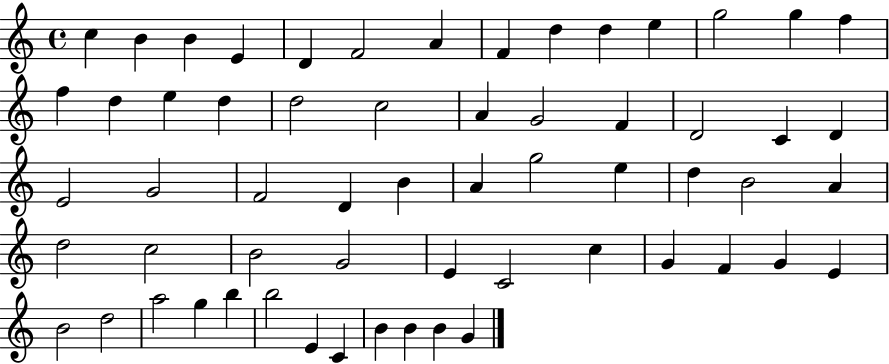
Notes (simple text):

C5/q B4/q B4/q E4/q D4/q F4/h A4/q F4/q D5/q D5/q E5/q G5/h G5/q F5/q F5/q D5/q E5/q D5/q D5/h C5/h A4/q G4/h F4/q D4/h C4/q D4/q E4/h G4/h F4/h D4/q B4/q A4/q G5/h E5/q D5/q B4/h A4/q D5/h C5/h B4/h G4/h E4/q C4/h C5/q G4/q F4/q G4/q E4/q B4/h D5/h A5/h G5/q B5/q B5/h E4/q C4/q B4/q B4/q B4/q G4/q